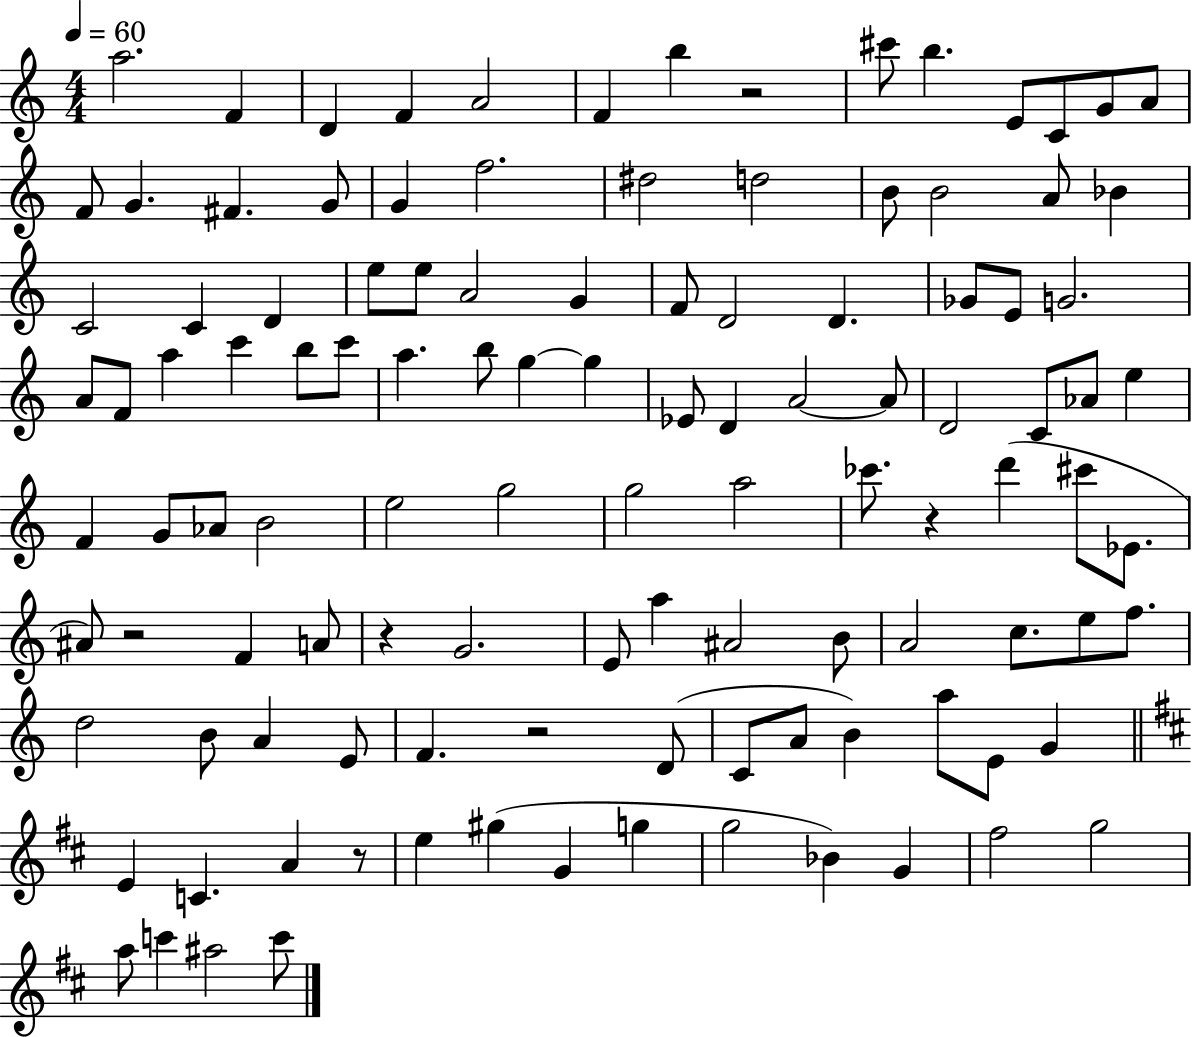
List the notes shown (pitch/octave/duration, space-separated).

A5/h. F4/q D4/q F4/q A4/h F4/q B5/q R/h C#6/e B5/q. E4/e C4/e G4/e A4/e F4/e G4/q. F#4/q. G4/e G4/q F5/h. D#5/h D5/h B4/e B4/h A4/e Bb4/q C4/h C4/q D4/q E5/e E5/e A4/h G4/q F4/e D4/h D4/q. Gb4/e E4/e G4/h. A4/e F4/e A5/q C6/q B5/e C6/e A5/q. B5/e G5/q G5/q Eb4/e D4/q A4/h A4/e D4/h C4/e Ab4/e E5/q F4/q G4/e Ab4/e B4/h E5/h G5/h G5/h A5/h Cb6/e. R/q D6/q C#6/e Eb4/e. A#4/e R/h F4/q A4/e R/q G4/h. E4/e A5/q A#4/h B4/e A4/h C5/e. E5/e F5/e. D5/h B4/e A4/q E4/e F4/q. R/h D4/e C4/e A4/e B4/q A5/e E4/e G4/q E4/q C4/q. A4/q R/e E5/q G#5/q G4/q G5/q G5/h Bb4/q G4/q F#5/h G5/h A5/e C6/q A#5/h C6/e